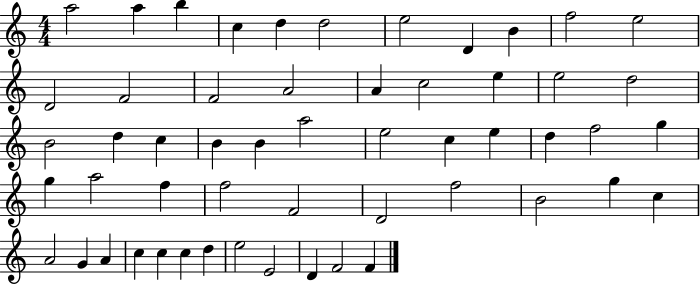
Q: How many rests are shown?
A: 0